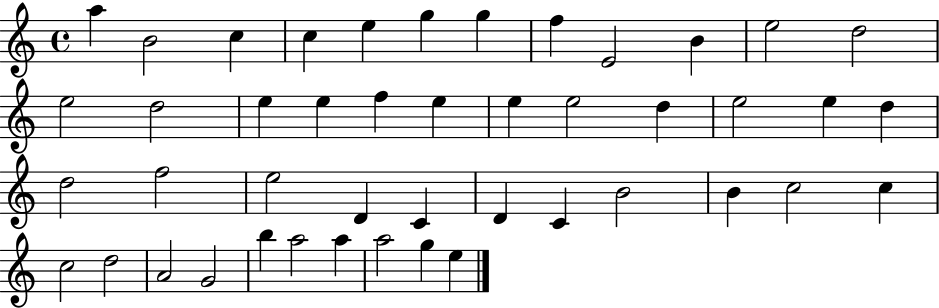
X:1
T:
M:C
L:1/8
K:C
a2 B4 c2 | c2 e2 g2 g2 | f2 E4 B2 | e4 d4 |
e4 d4 | e2 e2 f2 e2 | e2 e4 d2 | e4 e2 d2 |
d4 f4 | e4 D2 C2 | D2 C2 B4 | B2 c4 c2 |
c4 d4 | A4 G4 | b2 a4 a2 | a4 g2 e2 |]